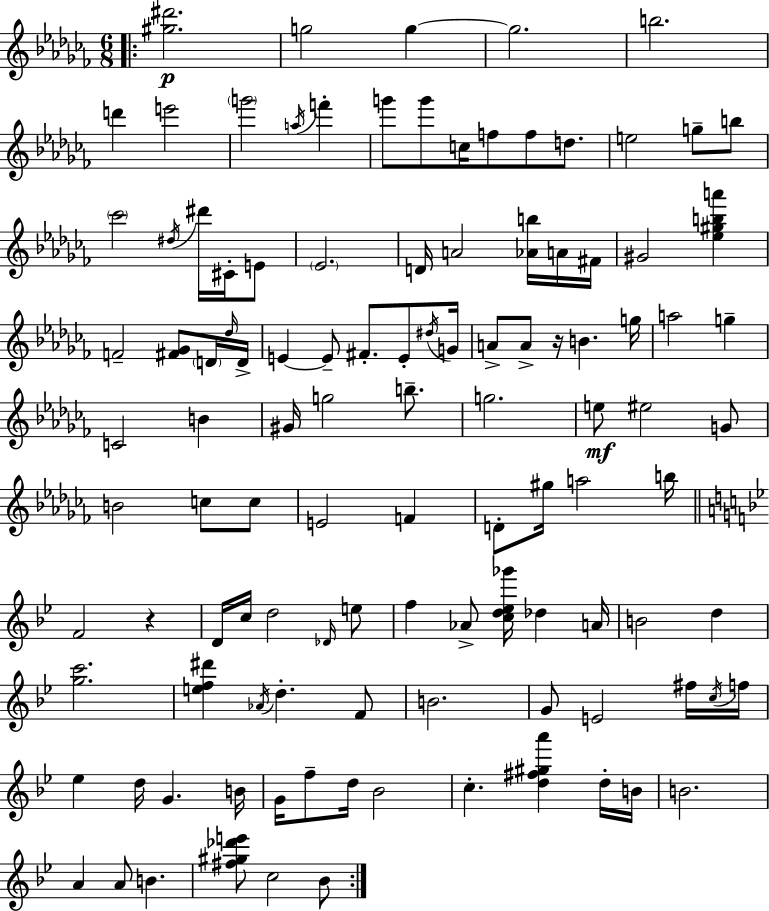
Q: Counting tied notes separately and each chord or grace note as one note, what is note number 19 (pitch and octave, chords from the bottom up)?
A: B5